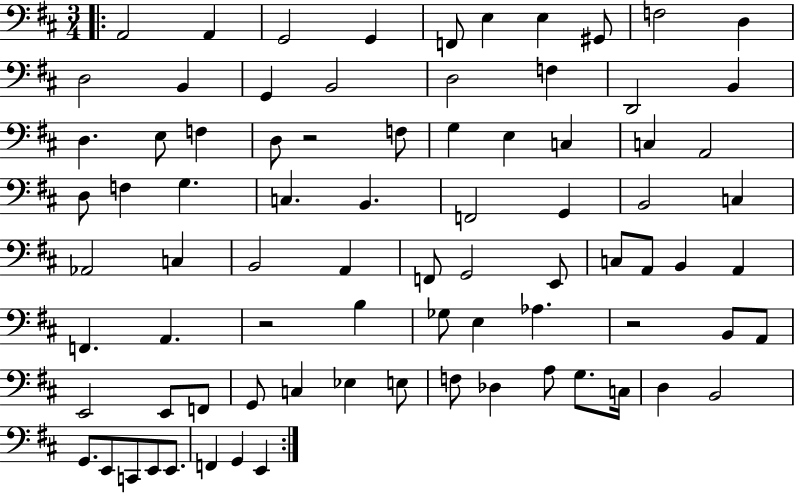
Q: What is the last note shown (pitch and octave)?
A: E2